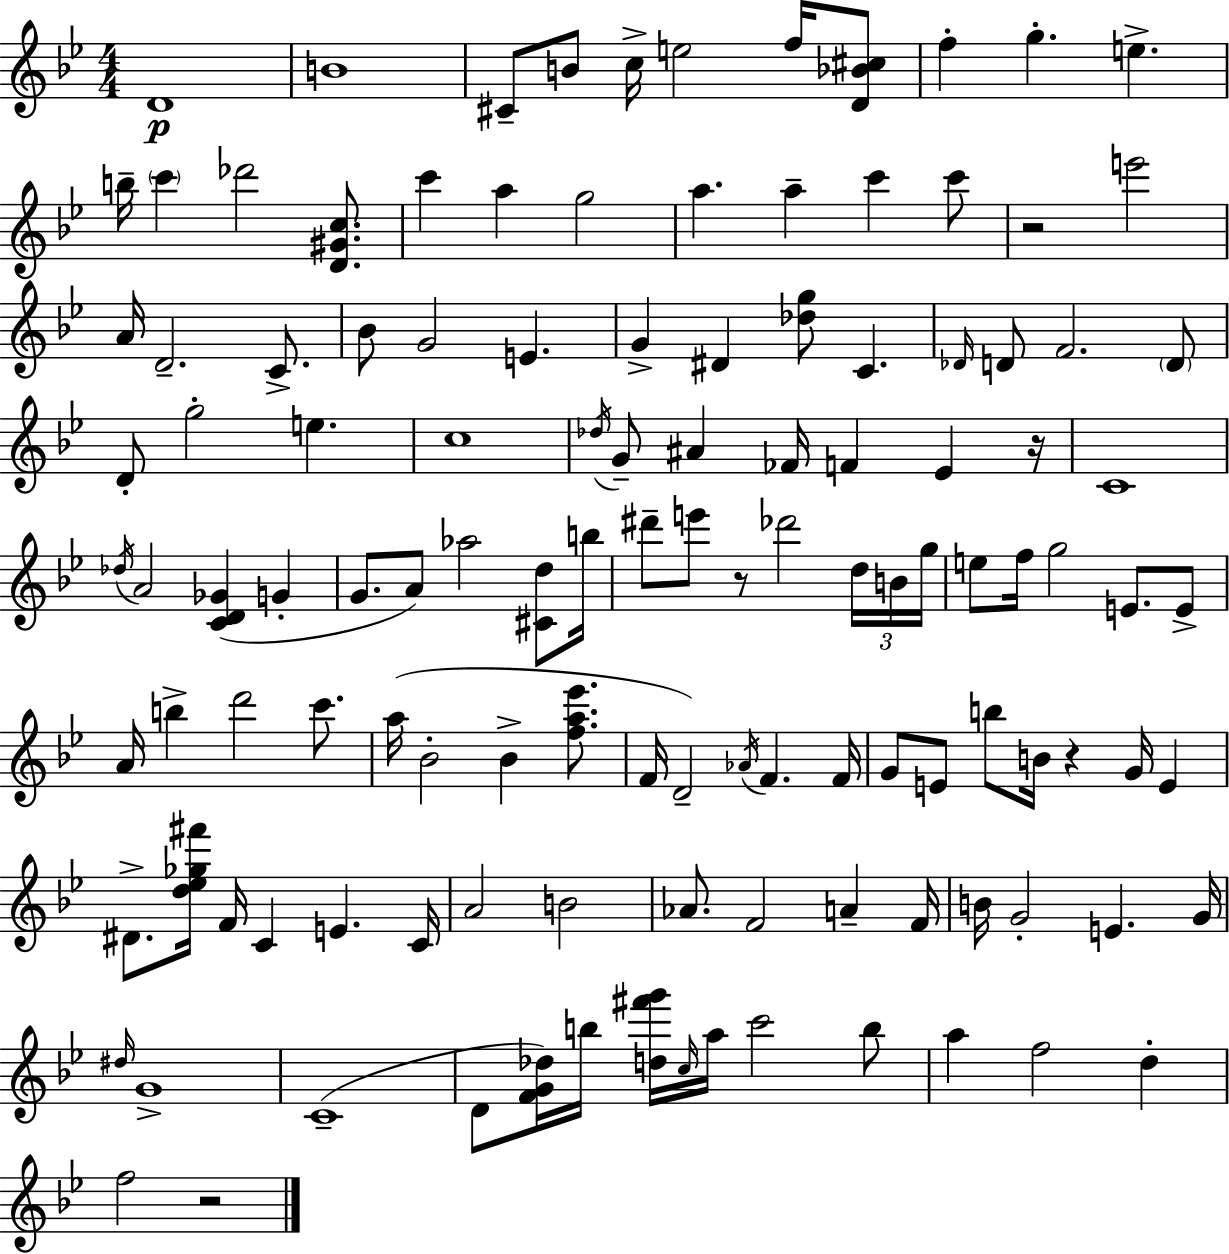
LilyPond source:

{
  \clef treble
  \numericTimeSignature
  \time 4/4
  \key g \minor
  d'1\p | b'1 | cis'8-- b'8 c''16-> e''2 f''16 <d' bes' cis''>8 | f''4-. g''4.-. e''4.-> | \break b''16-- \parenthesize c'''4 des'''2 <d' gis' c''>8. | c'''4 a''4 g''2 | a''4. a''4-- c'''4 c'''8 | r2 e'''2 | \break a'16 d'2.-- c'8.-> | bes'8 g'2 e'4. | g'4-> dis'4 <des'' g''>8 c'4. | \grace { des'16 } d'8 f'2. \parenthesize d'8 | \break d'8-. g''2-. e''4. | c''1 | \acciaccatura { des''16 } g'8-- ais'4 fes'16 f'4 ees'4 r16 | c'1 | \break \acciaccatura { des''16 } a'2 <c' d' ges'>4( g'4-. | g'8. a'8) aes''2 <cis' d''>8 b''16 | dis'''8-- e'''8 r8 des'''2 \tuplet 3/2 { d''16 b'16 g''16 } | e''8 f''16 g''2 e'8. e'8-> | \break a'16 b''4-> d'''2 c'''8. | a''16( bes'2-. bes'4-> <f'' a'' ees'''>8. | f'16 d'2--) \acciaccatura { aes'16 } f'4. f'16 | g'8 e'8 b''8 b'16 r4 g'16 e'4 | \break dis'8.-> <d'' ees'' ges'' fis'''>16 f'16 c'4 e'4. c'16 | a'2 b'2 | aes'8. f'2 a'4-- f'16 | b'16 g'2-. e'4. g'16 | \break \grace { dis''16 } g'1-> | c'1--( | d'8 <f' g' des''>16) b''16 <d'' fis''' g'''>16 \grace { c''16 } a''16 c'''2 b''8 | a''4 f''2 d''4-. | \break f''2 r2 | \bar "|."
}